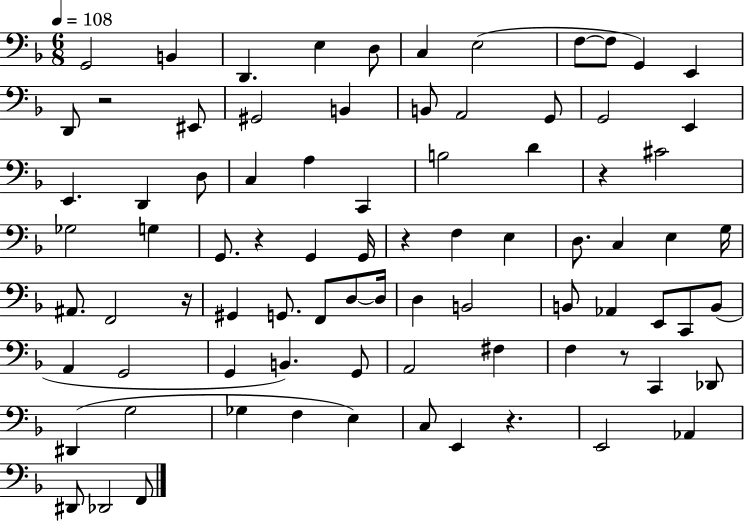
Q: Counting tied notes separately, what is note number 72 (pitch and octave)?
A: E2